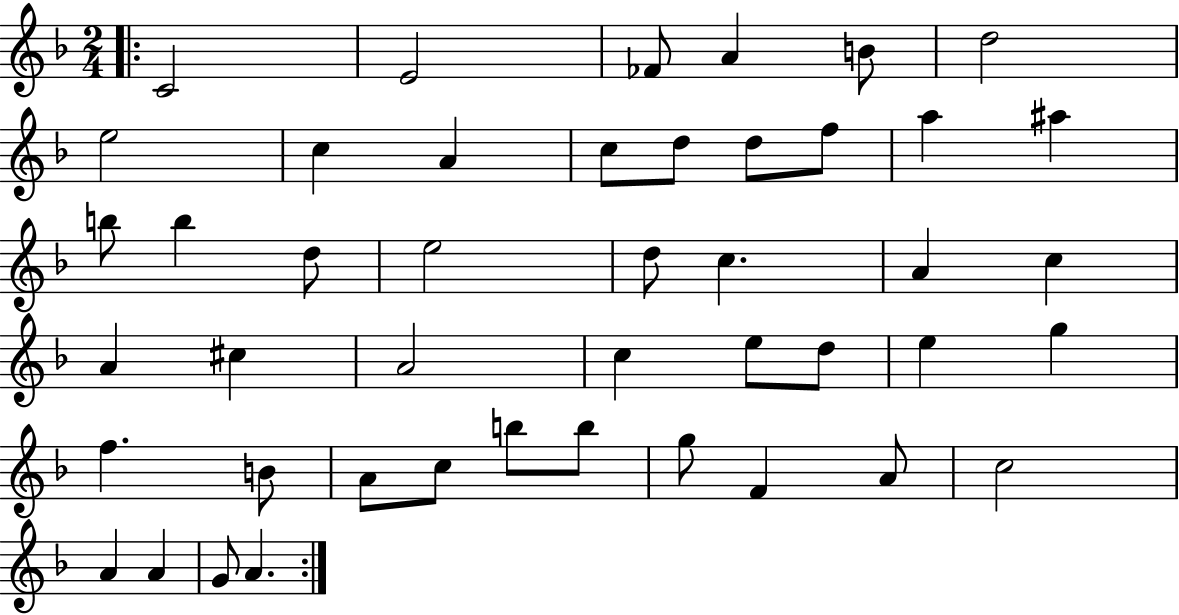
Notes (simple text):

C4/h E4/h Fb4/e A4/q B4/e D5/h E5/h C5/q A4/q C5/e D5/e D5/e F5/e A5/q A#5/q B5/e B5/q D5/e E5/h D5/e C5/q. A4/q C5/q A4/q C#5/q A4/h C5/q E5/e D5/e E5/q G5/q F5/q. B4/e A4/e C5/e B5/e B5/e G5/e F4/q A4/e C5/h A4/q A4/q G4/e A4/q.